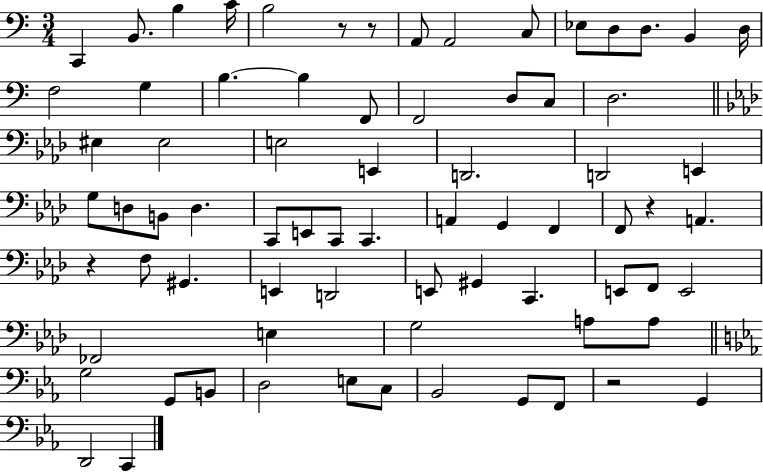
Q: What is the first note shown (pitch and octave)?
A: C2